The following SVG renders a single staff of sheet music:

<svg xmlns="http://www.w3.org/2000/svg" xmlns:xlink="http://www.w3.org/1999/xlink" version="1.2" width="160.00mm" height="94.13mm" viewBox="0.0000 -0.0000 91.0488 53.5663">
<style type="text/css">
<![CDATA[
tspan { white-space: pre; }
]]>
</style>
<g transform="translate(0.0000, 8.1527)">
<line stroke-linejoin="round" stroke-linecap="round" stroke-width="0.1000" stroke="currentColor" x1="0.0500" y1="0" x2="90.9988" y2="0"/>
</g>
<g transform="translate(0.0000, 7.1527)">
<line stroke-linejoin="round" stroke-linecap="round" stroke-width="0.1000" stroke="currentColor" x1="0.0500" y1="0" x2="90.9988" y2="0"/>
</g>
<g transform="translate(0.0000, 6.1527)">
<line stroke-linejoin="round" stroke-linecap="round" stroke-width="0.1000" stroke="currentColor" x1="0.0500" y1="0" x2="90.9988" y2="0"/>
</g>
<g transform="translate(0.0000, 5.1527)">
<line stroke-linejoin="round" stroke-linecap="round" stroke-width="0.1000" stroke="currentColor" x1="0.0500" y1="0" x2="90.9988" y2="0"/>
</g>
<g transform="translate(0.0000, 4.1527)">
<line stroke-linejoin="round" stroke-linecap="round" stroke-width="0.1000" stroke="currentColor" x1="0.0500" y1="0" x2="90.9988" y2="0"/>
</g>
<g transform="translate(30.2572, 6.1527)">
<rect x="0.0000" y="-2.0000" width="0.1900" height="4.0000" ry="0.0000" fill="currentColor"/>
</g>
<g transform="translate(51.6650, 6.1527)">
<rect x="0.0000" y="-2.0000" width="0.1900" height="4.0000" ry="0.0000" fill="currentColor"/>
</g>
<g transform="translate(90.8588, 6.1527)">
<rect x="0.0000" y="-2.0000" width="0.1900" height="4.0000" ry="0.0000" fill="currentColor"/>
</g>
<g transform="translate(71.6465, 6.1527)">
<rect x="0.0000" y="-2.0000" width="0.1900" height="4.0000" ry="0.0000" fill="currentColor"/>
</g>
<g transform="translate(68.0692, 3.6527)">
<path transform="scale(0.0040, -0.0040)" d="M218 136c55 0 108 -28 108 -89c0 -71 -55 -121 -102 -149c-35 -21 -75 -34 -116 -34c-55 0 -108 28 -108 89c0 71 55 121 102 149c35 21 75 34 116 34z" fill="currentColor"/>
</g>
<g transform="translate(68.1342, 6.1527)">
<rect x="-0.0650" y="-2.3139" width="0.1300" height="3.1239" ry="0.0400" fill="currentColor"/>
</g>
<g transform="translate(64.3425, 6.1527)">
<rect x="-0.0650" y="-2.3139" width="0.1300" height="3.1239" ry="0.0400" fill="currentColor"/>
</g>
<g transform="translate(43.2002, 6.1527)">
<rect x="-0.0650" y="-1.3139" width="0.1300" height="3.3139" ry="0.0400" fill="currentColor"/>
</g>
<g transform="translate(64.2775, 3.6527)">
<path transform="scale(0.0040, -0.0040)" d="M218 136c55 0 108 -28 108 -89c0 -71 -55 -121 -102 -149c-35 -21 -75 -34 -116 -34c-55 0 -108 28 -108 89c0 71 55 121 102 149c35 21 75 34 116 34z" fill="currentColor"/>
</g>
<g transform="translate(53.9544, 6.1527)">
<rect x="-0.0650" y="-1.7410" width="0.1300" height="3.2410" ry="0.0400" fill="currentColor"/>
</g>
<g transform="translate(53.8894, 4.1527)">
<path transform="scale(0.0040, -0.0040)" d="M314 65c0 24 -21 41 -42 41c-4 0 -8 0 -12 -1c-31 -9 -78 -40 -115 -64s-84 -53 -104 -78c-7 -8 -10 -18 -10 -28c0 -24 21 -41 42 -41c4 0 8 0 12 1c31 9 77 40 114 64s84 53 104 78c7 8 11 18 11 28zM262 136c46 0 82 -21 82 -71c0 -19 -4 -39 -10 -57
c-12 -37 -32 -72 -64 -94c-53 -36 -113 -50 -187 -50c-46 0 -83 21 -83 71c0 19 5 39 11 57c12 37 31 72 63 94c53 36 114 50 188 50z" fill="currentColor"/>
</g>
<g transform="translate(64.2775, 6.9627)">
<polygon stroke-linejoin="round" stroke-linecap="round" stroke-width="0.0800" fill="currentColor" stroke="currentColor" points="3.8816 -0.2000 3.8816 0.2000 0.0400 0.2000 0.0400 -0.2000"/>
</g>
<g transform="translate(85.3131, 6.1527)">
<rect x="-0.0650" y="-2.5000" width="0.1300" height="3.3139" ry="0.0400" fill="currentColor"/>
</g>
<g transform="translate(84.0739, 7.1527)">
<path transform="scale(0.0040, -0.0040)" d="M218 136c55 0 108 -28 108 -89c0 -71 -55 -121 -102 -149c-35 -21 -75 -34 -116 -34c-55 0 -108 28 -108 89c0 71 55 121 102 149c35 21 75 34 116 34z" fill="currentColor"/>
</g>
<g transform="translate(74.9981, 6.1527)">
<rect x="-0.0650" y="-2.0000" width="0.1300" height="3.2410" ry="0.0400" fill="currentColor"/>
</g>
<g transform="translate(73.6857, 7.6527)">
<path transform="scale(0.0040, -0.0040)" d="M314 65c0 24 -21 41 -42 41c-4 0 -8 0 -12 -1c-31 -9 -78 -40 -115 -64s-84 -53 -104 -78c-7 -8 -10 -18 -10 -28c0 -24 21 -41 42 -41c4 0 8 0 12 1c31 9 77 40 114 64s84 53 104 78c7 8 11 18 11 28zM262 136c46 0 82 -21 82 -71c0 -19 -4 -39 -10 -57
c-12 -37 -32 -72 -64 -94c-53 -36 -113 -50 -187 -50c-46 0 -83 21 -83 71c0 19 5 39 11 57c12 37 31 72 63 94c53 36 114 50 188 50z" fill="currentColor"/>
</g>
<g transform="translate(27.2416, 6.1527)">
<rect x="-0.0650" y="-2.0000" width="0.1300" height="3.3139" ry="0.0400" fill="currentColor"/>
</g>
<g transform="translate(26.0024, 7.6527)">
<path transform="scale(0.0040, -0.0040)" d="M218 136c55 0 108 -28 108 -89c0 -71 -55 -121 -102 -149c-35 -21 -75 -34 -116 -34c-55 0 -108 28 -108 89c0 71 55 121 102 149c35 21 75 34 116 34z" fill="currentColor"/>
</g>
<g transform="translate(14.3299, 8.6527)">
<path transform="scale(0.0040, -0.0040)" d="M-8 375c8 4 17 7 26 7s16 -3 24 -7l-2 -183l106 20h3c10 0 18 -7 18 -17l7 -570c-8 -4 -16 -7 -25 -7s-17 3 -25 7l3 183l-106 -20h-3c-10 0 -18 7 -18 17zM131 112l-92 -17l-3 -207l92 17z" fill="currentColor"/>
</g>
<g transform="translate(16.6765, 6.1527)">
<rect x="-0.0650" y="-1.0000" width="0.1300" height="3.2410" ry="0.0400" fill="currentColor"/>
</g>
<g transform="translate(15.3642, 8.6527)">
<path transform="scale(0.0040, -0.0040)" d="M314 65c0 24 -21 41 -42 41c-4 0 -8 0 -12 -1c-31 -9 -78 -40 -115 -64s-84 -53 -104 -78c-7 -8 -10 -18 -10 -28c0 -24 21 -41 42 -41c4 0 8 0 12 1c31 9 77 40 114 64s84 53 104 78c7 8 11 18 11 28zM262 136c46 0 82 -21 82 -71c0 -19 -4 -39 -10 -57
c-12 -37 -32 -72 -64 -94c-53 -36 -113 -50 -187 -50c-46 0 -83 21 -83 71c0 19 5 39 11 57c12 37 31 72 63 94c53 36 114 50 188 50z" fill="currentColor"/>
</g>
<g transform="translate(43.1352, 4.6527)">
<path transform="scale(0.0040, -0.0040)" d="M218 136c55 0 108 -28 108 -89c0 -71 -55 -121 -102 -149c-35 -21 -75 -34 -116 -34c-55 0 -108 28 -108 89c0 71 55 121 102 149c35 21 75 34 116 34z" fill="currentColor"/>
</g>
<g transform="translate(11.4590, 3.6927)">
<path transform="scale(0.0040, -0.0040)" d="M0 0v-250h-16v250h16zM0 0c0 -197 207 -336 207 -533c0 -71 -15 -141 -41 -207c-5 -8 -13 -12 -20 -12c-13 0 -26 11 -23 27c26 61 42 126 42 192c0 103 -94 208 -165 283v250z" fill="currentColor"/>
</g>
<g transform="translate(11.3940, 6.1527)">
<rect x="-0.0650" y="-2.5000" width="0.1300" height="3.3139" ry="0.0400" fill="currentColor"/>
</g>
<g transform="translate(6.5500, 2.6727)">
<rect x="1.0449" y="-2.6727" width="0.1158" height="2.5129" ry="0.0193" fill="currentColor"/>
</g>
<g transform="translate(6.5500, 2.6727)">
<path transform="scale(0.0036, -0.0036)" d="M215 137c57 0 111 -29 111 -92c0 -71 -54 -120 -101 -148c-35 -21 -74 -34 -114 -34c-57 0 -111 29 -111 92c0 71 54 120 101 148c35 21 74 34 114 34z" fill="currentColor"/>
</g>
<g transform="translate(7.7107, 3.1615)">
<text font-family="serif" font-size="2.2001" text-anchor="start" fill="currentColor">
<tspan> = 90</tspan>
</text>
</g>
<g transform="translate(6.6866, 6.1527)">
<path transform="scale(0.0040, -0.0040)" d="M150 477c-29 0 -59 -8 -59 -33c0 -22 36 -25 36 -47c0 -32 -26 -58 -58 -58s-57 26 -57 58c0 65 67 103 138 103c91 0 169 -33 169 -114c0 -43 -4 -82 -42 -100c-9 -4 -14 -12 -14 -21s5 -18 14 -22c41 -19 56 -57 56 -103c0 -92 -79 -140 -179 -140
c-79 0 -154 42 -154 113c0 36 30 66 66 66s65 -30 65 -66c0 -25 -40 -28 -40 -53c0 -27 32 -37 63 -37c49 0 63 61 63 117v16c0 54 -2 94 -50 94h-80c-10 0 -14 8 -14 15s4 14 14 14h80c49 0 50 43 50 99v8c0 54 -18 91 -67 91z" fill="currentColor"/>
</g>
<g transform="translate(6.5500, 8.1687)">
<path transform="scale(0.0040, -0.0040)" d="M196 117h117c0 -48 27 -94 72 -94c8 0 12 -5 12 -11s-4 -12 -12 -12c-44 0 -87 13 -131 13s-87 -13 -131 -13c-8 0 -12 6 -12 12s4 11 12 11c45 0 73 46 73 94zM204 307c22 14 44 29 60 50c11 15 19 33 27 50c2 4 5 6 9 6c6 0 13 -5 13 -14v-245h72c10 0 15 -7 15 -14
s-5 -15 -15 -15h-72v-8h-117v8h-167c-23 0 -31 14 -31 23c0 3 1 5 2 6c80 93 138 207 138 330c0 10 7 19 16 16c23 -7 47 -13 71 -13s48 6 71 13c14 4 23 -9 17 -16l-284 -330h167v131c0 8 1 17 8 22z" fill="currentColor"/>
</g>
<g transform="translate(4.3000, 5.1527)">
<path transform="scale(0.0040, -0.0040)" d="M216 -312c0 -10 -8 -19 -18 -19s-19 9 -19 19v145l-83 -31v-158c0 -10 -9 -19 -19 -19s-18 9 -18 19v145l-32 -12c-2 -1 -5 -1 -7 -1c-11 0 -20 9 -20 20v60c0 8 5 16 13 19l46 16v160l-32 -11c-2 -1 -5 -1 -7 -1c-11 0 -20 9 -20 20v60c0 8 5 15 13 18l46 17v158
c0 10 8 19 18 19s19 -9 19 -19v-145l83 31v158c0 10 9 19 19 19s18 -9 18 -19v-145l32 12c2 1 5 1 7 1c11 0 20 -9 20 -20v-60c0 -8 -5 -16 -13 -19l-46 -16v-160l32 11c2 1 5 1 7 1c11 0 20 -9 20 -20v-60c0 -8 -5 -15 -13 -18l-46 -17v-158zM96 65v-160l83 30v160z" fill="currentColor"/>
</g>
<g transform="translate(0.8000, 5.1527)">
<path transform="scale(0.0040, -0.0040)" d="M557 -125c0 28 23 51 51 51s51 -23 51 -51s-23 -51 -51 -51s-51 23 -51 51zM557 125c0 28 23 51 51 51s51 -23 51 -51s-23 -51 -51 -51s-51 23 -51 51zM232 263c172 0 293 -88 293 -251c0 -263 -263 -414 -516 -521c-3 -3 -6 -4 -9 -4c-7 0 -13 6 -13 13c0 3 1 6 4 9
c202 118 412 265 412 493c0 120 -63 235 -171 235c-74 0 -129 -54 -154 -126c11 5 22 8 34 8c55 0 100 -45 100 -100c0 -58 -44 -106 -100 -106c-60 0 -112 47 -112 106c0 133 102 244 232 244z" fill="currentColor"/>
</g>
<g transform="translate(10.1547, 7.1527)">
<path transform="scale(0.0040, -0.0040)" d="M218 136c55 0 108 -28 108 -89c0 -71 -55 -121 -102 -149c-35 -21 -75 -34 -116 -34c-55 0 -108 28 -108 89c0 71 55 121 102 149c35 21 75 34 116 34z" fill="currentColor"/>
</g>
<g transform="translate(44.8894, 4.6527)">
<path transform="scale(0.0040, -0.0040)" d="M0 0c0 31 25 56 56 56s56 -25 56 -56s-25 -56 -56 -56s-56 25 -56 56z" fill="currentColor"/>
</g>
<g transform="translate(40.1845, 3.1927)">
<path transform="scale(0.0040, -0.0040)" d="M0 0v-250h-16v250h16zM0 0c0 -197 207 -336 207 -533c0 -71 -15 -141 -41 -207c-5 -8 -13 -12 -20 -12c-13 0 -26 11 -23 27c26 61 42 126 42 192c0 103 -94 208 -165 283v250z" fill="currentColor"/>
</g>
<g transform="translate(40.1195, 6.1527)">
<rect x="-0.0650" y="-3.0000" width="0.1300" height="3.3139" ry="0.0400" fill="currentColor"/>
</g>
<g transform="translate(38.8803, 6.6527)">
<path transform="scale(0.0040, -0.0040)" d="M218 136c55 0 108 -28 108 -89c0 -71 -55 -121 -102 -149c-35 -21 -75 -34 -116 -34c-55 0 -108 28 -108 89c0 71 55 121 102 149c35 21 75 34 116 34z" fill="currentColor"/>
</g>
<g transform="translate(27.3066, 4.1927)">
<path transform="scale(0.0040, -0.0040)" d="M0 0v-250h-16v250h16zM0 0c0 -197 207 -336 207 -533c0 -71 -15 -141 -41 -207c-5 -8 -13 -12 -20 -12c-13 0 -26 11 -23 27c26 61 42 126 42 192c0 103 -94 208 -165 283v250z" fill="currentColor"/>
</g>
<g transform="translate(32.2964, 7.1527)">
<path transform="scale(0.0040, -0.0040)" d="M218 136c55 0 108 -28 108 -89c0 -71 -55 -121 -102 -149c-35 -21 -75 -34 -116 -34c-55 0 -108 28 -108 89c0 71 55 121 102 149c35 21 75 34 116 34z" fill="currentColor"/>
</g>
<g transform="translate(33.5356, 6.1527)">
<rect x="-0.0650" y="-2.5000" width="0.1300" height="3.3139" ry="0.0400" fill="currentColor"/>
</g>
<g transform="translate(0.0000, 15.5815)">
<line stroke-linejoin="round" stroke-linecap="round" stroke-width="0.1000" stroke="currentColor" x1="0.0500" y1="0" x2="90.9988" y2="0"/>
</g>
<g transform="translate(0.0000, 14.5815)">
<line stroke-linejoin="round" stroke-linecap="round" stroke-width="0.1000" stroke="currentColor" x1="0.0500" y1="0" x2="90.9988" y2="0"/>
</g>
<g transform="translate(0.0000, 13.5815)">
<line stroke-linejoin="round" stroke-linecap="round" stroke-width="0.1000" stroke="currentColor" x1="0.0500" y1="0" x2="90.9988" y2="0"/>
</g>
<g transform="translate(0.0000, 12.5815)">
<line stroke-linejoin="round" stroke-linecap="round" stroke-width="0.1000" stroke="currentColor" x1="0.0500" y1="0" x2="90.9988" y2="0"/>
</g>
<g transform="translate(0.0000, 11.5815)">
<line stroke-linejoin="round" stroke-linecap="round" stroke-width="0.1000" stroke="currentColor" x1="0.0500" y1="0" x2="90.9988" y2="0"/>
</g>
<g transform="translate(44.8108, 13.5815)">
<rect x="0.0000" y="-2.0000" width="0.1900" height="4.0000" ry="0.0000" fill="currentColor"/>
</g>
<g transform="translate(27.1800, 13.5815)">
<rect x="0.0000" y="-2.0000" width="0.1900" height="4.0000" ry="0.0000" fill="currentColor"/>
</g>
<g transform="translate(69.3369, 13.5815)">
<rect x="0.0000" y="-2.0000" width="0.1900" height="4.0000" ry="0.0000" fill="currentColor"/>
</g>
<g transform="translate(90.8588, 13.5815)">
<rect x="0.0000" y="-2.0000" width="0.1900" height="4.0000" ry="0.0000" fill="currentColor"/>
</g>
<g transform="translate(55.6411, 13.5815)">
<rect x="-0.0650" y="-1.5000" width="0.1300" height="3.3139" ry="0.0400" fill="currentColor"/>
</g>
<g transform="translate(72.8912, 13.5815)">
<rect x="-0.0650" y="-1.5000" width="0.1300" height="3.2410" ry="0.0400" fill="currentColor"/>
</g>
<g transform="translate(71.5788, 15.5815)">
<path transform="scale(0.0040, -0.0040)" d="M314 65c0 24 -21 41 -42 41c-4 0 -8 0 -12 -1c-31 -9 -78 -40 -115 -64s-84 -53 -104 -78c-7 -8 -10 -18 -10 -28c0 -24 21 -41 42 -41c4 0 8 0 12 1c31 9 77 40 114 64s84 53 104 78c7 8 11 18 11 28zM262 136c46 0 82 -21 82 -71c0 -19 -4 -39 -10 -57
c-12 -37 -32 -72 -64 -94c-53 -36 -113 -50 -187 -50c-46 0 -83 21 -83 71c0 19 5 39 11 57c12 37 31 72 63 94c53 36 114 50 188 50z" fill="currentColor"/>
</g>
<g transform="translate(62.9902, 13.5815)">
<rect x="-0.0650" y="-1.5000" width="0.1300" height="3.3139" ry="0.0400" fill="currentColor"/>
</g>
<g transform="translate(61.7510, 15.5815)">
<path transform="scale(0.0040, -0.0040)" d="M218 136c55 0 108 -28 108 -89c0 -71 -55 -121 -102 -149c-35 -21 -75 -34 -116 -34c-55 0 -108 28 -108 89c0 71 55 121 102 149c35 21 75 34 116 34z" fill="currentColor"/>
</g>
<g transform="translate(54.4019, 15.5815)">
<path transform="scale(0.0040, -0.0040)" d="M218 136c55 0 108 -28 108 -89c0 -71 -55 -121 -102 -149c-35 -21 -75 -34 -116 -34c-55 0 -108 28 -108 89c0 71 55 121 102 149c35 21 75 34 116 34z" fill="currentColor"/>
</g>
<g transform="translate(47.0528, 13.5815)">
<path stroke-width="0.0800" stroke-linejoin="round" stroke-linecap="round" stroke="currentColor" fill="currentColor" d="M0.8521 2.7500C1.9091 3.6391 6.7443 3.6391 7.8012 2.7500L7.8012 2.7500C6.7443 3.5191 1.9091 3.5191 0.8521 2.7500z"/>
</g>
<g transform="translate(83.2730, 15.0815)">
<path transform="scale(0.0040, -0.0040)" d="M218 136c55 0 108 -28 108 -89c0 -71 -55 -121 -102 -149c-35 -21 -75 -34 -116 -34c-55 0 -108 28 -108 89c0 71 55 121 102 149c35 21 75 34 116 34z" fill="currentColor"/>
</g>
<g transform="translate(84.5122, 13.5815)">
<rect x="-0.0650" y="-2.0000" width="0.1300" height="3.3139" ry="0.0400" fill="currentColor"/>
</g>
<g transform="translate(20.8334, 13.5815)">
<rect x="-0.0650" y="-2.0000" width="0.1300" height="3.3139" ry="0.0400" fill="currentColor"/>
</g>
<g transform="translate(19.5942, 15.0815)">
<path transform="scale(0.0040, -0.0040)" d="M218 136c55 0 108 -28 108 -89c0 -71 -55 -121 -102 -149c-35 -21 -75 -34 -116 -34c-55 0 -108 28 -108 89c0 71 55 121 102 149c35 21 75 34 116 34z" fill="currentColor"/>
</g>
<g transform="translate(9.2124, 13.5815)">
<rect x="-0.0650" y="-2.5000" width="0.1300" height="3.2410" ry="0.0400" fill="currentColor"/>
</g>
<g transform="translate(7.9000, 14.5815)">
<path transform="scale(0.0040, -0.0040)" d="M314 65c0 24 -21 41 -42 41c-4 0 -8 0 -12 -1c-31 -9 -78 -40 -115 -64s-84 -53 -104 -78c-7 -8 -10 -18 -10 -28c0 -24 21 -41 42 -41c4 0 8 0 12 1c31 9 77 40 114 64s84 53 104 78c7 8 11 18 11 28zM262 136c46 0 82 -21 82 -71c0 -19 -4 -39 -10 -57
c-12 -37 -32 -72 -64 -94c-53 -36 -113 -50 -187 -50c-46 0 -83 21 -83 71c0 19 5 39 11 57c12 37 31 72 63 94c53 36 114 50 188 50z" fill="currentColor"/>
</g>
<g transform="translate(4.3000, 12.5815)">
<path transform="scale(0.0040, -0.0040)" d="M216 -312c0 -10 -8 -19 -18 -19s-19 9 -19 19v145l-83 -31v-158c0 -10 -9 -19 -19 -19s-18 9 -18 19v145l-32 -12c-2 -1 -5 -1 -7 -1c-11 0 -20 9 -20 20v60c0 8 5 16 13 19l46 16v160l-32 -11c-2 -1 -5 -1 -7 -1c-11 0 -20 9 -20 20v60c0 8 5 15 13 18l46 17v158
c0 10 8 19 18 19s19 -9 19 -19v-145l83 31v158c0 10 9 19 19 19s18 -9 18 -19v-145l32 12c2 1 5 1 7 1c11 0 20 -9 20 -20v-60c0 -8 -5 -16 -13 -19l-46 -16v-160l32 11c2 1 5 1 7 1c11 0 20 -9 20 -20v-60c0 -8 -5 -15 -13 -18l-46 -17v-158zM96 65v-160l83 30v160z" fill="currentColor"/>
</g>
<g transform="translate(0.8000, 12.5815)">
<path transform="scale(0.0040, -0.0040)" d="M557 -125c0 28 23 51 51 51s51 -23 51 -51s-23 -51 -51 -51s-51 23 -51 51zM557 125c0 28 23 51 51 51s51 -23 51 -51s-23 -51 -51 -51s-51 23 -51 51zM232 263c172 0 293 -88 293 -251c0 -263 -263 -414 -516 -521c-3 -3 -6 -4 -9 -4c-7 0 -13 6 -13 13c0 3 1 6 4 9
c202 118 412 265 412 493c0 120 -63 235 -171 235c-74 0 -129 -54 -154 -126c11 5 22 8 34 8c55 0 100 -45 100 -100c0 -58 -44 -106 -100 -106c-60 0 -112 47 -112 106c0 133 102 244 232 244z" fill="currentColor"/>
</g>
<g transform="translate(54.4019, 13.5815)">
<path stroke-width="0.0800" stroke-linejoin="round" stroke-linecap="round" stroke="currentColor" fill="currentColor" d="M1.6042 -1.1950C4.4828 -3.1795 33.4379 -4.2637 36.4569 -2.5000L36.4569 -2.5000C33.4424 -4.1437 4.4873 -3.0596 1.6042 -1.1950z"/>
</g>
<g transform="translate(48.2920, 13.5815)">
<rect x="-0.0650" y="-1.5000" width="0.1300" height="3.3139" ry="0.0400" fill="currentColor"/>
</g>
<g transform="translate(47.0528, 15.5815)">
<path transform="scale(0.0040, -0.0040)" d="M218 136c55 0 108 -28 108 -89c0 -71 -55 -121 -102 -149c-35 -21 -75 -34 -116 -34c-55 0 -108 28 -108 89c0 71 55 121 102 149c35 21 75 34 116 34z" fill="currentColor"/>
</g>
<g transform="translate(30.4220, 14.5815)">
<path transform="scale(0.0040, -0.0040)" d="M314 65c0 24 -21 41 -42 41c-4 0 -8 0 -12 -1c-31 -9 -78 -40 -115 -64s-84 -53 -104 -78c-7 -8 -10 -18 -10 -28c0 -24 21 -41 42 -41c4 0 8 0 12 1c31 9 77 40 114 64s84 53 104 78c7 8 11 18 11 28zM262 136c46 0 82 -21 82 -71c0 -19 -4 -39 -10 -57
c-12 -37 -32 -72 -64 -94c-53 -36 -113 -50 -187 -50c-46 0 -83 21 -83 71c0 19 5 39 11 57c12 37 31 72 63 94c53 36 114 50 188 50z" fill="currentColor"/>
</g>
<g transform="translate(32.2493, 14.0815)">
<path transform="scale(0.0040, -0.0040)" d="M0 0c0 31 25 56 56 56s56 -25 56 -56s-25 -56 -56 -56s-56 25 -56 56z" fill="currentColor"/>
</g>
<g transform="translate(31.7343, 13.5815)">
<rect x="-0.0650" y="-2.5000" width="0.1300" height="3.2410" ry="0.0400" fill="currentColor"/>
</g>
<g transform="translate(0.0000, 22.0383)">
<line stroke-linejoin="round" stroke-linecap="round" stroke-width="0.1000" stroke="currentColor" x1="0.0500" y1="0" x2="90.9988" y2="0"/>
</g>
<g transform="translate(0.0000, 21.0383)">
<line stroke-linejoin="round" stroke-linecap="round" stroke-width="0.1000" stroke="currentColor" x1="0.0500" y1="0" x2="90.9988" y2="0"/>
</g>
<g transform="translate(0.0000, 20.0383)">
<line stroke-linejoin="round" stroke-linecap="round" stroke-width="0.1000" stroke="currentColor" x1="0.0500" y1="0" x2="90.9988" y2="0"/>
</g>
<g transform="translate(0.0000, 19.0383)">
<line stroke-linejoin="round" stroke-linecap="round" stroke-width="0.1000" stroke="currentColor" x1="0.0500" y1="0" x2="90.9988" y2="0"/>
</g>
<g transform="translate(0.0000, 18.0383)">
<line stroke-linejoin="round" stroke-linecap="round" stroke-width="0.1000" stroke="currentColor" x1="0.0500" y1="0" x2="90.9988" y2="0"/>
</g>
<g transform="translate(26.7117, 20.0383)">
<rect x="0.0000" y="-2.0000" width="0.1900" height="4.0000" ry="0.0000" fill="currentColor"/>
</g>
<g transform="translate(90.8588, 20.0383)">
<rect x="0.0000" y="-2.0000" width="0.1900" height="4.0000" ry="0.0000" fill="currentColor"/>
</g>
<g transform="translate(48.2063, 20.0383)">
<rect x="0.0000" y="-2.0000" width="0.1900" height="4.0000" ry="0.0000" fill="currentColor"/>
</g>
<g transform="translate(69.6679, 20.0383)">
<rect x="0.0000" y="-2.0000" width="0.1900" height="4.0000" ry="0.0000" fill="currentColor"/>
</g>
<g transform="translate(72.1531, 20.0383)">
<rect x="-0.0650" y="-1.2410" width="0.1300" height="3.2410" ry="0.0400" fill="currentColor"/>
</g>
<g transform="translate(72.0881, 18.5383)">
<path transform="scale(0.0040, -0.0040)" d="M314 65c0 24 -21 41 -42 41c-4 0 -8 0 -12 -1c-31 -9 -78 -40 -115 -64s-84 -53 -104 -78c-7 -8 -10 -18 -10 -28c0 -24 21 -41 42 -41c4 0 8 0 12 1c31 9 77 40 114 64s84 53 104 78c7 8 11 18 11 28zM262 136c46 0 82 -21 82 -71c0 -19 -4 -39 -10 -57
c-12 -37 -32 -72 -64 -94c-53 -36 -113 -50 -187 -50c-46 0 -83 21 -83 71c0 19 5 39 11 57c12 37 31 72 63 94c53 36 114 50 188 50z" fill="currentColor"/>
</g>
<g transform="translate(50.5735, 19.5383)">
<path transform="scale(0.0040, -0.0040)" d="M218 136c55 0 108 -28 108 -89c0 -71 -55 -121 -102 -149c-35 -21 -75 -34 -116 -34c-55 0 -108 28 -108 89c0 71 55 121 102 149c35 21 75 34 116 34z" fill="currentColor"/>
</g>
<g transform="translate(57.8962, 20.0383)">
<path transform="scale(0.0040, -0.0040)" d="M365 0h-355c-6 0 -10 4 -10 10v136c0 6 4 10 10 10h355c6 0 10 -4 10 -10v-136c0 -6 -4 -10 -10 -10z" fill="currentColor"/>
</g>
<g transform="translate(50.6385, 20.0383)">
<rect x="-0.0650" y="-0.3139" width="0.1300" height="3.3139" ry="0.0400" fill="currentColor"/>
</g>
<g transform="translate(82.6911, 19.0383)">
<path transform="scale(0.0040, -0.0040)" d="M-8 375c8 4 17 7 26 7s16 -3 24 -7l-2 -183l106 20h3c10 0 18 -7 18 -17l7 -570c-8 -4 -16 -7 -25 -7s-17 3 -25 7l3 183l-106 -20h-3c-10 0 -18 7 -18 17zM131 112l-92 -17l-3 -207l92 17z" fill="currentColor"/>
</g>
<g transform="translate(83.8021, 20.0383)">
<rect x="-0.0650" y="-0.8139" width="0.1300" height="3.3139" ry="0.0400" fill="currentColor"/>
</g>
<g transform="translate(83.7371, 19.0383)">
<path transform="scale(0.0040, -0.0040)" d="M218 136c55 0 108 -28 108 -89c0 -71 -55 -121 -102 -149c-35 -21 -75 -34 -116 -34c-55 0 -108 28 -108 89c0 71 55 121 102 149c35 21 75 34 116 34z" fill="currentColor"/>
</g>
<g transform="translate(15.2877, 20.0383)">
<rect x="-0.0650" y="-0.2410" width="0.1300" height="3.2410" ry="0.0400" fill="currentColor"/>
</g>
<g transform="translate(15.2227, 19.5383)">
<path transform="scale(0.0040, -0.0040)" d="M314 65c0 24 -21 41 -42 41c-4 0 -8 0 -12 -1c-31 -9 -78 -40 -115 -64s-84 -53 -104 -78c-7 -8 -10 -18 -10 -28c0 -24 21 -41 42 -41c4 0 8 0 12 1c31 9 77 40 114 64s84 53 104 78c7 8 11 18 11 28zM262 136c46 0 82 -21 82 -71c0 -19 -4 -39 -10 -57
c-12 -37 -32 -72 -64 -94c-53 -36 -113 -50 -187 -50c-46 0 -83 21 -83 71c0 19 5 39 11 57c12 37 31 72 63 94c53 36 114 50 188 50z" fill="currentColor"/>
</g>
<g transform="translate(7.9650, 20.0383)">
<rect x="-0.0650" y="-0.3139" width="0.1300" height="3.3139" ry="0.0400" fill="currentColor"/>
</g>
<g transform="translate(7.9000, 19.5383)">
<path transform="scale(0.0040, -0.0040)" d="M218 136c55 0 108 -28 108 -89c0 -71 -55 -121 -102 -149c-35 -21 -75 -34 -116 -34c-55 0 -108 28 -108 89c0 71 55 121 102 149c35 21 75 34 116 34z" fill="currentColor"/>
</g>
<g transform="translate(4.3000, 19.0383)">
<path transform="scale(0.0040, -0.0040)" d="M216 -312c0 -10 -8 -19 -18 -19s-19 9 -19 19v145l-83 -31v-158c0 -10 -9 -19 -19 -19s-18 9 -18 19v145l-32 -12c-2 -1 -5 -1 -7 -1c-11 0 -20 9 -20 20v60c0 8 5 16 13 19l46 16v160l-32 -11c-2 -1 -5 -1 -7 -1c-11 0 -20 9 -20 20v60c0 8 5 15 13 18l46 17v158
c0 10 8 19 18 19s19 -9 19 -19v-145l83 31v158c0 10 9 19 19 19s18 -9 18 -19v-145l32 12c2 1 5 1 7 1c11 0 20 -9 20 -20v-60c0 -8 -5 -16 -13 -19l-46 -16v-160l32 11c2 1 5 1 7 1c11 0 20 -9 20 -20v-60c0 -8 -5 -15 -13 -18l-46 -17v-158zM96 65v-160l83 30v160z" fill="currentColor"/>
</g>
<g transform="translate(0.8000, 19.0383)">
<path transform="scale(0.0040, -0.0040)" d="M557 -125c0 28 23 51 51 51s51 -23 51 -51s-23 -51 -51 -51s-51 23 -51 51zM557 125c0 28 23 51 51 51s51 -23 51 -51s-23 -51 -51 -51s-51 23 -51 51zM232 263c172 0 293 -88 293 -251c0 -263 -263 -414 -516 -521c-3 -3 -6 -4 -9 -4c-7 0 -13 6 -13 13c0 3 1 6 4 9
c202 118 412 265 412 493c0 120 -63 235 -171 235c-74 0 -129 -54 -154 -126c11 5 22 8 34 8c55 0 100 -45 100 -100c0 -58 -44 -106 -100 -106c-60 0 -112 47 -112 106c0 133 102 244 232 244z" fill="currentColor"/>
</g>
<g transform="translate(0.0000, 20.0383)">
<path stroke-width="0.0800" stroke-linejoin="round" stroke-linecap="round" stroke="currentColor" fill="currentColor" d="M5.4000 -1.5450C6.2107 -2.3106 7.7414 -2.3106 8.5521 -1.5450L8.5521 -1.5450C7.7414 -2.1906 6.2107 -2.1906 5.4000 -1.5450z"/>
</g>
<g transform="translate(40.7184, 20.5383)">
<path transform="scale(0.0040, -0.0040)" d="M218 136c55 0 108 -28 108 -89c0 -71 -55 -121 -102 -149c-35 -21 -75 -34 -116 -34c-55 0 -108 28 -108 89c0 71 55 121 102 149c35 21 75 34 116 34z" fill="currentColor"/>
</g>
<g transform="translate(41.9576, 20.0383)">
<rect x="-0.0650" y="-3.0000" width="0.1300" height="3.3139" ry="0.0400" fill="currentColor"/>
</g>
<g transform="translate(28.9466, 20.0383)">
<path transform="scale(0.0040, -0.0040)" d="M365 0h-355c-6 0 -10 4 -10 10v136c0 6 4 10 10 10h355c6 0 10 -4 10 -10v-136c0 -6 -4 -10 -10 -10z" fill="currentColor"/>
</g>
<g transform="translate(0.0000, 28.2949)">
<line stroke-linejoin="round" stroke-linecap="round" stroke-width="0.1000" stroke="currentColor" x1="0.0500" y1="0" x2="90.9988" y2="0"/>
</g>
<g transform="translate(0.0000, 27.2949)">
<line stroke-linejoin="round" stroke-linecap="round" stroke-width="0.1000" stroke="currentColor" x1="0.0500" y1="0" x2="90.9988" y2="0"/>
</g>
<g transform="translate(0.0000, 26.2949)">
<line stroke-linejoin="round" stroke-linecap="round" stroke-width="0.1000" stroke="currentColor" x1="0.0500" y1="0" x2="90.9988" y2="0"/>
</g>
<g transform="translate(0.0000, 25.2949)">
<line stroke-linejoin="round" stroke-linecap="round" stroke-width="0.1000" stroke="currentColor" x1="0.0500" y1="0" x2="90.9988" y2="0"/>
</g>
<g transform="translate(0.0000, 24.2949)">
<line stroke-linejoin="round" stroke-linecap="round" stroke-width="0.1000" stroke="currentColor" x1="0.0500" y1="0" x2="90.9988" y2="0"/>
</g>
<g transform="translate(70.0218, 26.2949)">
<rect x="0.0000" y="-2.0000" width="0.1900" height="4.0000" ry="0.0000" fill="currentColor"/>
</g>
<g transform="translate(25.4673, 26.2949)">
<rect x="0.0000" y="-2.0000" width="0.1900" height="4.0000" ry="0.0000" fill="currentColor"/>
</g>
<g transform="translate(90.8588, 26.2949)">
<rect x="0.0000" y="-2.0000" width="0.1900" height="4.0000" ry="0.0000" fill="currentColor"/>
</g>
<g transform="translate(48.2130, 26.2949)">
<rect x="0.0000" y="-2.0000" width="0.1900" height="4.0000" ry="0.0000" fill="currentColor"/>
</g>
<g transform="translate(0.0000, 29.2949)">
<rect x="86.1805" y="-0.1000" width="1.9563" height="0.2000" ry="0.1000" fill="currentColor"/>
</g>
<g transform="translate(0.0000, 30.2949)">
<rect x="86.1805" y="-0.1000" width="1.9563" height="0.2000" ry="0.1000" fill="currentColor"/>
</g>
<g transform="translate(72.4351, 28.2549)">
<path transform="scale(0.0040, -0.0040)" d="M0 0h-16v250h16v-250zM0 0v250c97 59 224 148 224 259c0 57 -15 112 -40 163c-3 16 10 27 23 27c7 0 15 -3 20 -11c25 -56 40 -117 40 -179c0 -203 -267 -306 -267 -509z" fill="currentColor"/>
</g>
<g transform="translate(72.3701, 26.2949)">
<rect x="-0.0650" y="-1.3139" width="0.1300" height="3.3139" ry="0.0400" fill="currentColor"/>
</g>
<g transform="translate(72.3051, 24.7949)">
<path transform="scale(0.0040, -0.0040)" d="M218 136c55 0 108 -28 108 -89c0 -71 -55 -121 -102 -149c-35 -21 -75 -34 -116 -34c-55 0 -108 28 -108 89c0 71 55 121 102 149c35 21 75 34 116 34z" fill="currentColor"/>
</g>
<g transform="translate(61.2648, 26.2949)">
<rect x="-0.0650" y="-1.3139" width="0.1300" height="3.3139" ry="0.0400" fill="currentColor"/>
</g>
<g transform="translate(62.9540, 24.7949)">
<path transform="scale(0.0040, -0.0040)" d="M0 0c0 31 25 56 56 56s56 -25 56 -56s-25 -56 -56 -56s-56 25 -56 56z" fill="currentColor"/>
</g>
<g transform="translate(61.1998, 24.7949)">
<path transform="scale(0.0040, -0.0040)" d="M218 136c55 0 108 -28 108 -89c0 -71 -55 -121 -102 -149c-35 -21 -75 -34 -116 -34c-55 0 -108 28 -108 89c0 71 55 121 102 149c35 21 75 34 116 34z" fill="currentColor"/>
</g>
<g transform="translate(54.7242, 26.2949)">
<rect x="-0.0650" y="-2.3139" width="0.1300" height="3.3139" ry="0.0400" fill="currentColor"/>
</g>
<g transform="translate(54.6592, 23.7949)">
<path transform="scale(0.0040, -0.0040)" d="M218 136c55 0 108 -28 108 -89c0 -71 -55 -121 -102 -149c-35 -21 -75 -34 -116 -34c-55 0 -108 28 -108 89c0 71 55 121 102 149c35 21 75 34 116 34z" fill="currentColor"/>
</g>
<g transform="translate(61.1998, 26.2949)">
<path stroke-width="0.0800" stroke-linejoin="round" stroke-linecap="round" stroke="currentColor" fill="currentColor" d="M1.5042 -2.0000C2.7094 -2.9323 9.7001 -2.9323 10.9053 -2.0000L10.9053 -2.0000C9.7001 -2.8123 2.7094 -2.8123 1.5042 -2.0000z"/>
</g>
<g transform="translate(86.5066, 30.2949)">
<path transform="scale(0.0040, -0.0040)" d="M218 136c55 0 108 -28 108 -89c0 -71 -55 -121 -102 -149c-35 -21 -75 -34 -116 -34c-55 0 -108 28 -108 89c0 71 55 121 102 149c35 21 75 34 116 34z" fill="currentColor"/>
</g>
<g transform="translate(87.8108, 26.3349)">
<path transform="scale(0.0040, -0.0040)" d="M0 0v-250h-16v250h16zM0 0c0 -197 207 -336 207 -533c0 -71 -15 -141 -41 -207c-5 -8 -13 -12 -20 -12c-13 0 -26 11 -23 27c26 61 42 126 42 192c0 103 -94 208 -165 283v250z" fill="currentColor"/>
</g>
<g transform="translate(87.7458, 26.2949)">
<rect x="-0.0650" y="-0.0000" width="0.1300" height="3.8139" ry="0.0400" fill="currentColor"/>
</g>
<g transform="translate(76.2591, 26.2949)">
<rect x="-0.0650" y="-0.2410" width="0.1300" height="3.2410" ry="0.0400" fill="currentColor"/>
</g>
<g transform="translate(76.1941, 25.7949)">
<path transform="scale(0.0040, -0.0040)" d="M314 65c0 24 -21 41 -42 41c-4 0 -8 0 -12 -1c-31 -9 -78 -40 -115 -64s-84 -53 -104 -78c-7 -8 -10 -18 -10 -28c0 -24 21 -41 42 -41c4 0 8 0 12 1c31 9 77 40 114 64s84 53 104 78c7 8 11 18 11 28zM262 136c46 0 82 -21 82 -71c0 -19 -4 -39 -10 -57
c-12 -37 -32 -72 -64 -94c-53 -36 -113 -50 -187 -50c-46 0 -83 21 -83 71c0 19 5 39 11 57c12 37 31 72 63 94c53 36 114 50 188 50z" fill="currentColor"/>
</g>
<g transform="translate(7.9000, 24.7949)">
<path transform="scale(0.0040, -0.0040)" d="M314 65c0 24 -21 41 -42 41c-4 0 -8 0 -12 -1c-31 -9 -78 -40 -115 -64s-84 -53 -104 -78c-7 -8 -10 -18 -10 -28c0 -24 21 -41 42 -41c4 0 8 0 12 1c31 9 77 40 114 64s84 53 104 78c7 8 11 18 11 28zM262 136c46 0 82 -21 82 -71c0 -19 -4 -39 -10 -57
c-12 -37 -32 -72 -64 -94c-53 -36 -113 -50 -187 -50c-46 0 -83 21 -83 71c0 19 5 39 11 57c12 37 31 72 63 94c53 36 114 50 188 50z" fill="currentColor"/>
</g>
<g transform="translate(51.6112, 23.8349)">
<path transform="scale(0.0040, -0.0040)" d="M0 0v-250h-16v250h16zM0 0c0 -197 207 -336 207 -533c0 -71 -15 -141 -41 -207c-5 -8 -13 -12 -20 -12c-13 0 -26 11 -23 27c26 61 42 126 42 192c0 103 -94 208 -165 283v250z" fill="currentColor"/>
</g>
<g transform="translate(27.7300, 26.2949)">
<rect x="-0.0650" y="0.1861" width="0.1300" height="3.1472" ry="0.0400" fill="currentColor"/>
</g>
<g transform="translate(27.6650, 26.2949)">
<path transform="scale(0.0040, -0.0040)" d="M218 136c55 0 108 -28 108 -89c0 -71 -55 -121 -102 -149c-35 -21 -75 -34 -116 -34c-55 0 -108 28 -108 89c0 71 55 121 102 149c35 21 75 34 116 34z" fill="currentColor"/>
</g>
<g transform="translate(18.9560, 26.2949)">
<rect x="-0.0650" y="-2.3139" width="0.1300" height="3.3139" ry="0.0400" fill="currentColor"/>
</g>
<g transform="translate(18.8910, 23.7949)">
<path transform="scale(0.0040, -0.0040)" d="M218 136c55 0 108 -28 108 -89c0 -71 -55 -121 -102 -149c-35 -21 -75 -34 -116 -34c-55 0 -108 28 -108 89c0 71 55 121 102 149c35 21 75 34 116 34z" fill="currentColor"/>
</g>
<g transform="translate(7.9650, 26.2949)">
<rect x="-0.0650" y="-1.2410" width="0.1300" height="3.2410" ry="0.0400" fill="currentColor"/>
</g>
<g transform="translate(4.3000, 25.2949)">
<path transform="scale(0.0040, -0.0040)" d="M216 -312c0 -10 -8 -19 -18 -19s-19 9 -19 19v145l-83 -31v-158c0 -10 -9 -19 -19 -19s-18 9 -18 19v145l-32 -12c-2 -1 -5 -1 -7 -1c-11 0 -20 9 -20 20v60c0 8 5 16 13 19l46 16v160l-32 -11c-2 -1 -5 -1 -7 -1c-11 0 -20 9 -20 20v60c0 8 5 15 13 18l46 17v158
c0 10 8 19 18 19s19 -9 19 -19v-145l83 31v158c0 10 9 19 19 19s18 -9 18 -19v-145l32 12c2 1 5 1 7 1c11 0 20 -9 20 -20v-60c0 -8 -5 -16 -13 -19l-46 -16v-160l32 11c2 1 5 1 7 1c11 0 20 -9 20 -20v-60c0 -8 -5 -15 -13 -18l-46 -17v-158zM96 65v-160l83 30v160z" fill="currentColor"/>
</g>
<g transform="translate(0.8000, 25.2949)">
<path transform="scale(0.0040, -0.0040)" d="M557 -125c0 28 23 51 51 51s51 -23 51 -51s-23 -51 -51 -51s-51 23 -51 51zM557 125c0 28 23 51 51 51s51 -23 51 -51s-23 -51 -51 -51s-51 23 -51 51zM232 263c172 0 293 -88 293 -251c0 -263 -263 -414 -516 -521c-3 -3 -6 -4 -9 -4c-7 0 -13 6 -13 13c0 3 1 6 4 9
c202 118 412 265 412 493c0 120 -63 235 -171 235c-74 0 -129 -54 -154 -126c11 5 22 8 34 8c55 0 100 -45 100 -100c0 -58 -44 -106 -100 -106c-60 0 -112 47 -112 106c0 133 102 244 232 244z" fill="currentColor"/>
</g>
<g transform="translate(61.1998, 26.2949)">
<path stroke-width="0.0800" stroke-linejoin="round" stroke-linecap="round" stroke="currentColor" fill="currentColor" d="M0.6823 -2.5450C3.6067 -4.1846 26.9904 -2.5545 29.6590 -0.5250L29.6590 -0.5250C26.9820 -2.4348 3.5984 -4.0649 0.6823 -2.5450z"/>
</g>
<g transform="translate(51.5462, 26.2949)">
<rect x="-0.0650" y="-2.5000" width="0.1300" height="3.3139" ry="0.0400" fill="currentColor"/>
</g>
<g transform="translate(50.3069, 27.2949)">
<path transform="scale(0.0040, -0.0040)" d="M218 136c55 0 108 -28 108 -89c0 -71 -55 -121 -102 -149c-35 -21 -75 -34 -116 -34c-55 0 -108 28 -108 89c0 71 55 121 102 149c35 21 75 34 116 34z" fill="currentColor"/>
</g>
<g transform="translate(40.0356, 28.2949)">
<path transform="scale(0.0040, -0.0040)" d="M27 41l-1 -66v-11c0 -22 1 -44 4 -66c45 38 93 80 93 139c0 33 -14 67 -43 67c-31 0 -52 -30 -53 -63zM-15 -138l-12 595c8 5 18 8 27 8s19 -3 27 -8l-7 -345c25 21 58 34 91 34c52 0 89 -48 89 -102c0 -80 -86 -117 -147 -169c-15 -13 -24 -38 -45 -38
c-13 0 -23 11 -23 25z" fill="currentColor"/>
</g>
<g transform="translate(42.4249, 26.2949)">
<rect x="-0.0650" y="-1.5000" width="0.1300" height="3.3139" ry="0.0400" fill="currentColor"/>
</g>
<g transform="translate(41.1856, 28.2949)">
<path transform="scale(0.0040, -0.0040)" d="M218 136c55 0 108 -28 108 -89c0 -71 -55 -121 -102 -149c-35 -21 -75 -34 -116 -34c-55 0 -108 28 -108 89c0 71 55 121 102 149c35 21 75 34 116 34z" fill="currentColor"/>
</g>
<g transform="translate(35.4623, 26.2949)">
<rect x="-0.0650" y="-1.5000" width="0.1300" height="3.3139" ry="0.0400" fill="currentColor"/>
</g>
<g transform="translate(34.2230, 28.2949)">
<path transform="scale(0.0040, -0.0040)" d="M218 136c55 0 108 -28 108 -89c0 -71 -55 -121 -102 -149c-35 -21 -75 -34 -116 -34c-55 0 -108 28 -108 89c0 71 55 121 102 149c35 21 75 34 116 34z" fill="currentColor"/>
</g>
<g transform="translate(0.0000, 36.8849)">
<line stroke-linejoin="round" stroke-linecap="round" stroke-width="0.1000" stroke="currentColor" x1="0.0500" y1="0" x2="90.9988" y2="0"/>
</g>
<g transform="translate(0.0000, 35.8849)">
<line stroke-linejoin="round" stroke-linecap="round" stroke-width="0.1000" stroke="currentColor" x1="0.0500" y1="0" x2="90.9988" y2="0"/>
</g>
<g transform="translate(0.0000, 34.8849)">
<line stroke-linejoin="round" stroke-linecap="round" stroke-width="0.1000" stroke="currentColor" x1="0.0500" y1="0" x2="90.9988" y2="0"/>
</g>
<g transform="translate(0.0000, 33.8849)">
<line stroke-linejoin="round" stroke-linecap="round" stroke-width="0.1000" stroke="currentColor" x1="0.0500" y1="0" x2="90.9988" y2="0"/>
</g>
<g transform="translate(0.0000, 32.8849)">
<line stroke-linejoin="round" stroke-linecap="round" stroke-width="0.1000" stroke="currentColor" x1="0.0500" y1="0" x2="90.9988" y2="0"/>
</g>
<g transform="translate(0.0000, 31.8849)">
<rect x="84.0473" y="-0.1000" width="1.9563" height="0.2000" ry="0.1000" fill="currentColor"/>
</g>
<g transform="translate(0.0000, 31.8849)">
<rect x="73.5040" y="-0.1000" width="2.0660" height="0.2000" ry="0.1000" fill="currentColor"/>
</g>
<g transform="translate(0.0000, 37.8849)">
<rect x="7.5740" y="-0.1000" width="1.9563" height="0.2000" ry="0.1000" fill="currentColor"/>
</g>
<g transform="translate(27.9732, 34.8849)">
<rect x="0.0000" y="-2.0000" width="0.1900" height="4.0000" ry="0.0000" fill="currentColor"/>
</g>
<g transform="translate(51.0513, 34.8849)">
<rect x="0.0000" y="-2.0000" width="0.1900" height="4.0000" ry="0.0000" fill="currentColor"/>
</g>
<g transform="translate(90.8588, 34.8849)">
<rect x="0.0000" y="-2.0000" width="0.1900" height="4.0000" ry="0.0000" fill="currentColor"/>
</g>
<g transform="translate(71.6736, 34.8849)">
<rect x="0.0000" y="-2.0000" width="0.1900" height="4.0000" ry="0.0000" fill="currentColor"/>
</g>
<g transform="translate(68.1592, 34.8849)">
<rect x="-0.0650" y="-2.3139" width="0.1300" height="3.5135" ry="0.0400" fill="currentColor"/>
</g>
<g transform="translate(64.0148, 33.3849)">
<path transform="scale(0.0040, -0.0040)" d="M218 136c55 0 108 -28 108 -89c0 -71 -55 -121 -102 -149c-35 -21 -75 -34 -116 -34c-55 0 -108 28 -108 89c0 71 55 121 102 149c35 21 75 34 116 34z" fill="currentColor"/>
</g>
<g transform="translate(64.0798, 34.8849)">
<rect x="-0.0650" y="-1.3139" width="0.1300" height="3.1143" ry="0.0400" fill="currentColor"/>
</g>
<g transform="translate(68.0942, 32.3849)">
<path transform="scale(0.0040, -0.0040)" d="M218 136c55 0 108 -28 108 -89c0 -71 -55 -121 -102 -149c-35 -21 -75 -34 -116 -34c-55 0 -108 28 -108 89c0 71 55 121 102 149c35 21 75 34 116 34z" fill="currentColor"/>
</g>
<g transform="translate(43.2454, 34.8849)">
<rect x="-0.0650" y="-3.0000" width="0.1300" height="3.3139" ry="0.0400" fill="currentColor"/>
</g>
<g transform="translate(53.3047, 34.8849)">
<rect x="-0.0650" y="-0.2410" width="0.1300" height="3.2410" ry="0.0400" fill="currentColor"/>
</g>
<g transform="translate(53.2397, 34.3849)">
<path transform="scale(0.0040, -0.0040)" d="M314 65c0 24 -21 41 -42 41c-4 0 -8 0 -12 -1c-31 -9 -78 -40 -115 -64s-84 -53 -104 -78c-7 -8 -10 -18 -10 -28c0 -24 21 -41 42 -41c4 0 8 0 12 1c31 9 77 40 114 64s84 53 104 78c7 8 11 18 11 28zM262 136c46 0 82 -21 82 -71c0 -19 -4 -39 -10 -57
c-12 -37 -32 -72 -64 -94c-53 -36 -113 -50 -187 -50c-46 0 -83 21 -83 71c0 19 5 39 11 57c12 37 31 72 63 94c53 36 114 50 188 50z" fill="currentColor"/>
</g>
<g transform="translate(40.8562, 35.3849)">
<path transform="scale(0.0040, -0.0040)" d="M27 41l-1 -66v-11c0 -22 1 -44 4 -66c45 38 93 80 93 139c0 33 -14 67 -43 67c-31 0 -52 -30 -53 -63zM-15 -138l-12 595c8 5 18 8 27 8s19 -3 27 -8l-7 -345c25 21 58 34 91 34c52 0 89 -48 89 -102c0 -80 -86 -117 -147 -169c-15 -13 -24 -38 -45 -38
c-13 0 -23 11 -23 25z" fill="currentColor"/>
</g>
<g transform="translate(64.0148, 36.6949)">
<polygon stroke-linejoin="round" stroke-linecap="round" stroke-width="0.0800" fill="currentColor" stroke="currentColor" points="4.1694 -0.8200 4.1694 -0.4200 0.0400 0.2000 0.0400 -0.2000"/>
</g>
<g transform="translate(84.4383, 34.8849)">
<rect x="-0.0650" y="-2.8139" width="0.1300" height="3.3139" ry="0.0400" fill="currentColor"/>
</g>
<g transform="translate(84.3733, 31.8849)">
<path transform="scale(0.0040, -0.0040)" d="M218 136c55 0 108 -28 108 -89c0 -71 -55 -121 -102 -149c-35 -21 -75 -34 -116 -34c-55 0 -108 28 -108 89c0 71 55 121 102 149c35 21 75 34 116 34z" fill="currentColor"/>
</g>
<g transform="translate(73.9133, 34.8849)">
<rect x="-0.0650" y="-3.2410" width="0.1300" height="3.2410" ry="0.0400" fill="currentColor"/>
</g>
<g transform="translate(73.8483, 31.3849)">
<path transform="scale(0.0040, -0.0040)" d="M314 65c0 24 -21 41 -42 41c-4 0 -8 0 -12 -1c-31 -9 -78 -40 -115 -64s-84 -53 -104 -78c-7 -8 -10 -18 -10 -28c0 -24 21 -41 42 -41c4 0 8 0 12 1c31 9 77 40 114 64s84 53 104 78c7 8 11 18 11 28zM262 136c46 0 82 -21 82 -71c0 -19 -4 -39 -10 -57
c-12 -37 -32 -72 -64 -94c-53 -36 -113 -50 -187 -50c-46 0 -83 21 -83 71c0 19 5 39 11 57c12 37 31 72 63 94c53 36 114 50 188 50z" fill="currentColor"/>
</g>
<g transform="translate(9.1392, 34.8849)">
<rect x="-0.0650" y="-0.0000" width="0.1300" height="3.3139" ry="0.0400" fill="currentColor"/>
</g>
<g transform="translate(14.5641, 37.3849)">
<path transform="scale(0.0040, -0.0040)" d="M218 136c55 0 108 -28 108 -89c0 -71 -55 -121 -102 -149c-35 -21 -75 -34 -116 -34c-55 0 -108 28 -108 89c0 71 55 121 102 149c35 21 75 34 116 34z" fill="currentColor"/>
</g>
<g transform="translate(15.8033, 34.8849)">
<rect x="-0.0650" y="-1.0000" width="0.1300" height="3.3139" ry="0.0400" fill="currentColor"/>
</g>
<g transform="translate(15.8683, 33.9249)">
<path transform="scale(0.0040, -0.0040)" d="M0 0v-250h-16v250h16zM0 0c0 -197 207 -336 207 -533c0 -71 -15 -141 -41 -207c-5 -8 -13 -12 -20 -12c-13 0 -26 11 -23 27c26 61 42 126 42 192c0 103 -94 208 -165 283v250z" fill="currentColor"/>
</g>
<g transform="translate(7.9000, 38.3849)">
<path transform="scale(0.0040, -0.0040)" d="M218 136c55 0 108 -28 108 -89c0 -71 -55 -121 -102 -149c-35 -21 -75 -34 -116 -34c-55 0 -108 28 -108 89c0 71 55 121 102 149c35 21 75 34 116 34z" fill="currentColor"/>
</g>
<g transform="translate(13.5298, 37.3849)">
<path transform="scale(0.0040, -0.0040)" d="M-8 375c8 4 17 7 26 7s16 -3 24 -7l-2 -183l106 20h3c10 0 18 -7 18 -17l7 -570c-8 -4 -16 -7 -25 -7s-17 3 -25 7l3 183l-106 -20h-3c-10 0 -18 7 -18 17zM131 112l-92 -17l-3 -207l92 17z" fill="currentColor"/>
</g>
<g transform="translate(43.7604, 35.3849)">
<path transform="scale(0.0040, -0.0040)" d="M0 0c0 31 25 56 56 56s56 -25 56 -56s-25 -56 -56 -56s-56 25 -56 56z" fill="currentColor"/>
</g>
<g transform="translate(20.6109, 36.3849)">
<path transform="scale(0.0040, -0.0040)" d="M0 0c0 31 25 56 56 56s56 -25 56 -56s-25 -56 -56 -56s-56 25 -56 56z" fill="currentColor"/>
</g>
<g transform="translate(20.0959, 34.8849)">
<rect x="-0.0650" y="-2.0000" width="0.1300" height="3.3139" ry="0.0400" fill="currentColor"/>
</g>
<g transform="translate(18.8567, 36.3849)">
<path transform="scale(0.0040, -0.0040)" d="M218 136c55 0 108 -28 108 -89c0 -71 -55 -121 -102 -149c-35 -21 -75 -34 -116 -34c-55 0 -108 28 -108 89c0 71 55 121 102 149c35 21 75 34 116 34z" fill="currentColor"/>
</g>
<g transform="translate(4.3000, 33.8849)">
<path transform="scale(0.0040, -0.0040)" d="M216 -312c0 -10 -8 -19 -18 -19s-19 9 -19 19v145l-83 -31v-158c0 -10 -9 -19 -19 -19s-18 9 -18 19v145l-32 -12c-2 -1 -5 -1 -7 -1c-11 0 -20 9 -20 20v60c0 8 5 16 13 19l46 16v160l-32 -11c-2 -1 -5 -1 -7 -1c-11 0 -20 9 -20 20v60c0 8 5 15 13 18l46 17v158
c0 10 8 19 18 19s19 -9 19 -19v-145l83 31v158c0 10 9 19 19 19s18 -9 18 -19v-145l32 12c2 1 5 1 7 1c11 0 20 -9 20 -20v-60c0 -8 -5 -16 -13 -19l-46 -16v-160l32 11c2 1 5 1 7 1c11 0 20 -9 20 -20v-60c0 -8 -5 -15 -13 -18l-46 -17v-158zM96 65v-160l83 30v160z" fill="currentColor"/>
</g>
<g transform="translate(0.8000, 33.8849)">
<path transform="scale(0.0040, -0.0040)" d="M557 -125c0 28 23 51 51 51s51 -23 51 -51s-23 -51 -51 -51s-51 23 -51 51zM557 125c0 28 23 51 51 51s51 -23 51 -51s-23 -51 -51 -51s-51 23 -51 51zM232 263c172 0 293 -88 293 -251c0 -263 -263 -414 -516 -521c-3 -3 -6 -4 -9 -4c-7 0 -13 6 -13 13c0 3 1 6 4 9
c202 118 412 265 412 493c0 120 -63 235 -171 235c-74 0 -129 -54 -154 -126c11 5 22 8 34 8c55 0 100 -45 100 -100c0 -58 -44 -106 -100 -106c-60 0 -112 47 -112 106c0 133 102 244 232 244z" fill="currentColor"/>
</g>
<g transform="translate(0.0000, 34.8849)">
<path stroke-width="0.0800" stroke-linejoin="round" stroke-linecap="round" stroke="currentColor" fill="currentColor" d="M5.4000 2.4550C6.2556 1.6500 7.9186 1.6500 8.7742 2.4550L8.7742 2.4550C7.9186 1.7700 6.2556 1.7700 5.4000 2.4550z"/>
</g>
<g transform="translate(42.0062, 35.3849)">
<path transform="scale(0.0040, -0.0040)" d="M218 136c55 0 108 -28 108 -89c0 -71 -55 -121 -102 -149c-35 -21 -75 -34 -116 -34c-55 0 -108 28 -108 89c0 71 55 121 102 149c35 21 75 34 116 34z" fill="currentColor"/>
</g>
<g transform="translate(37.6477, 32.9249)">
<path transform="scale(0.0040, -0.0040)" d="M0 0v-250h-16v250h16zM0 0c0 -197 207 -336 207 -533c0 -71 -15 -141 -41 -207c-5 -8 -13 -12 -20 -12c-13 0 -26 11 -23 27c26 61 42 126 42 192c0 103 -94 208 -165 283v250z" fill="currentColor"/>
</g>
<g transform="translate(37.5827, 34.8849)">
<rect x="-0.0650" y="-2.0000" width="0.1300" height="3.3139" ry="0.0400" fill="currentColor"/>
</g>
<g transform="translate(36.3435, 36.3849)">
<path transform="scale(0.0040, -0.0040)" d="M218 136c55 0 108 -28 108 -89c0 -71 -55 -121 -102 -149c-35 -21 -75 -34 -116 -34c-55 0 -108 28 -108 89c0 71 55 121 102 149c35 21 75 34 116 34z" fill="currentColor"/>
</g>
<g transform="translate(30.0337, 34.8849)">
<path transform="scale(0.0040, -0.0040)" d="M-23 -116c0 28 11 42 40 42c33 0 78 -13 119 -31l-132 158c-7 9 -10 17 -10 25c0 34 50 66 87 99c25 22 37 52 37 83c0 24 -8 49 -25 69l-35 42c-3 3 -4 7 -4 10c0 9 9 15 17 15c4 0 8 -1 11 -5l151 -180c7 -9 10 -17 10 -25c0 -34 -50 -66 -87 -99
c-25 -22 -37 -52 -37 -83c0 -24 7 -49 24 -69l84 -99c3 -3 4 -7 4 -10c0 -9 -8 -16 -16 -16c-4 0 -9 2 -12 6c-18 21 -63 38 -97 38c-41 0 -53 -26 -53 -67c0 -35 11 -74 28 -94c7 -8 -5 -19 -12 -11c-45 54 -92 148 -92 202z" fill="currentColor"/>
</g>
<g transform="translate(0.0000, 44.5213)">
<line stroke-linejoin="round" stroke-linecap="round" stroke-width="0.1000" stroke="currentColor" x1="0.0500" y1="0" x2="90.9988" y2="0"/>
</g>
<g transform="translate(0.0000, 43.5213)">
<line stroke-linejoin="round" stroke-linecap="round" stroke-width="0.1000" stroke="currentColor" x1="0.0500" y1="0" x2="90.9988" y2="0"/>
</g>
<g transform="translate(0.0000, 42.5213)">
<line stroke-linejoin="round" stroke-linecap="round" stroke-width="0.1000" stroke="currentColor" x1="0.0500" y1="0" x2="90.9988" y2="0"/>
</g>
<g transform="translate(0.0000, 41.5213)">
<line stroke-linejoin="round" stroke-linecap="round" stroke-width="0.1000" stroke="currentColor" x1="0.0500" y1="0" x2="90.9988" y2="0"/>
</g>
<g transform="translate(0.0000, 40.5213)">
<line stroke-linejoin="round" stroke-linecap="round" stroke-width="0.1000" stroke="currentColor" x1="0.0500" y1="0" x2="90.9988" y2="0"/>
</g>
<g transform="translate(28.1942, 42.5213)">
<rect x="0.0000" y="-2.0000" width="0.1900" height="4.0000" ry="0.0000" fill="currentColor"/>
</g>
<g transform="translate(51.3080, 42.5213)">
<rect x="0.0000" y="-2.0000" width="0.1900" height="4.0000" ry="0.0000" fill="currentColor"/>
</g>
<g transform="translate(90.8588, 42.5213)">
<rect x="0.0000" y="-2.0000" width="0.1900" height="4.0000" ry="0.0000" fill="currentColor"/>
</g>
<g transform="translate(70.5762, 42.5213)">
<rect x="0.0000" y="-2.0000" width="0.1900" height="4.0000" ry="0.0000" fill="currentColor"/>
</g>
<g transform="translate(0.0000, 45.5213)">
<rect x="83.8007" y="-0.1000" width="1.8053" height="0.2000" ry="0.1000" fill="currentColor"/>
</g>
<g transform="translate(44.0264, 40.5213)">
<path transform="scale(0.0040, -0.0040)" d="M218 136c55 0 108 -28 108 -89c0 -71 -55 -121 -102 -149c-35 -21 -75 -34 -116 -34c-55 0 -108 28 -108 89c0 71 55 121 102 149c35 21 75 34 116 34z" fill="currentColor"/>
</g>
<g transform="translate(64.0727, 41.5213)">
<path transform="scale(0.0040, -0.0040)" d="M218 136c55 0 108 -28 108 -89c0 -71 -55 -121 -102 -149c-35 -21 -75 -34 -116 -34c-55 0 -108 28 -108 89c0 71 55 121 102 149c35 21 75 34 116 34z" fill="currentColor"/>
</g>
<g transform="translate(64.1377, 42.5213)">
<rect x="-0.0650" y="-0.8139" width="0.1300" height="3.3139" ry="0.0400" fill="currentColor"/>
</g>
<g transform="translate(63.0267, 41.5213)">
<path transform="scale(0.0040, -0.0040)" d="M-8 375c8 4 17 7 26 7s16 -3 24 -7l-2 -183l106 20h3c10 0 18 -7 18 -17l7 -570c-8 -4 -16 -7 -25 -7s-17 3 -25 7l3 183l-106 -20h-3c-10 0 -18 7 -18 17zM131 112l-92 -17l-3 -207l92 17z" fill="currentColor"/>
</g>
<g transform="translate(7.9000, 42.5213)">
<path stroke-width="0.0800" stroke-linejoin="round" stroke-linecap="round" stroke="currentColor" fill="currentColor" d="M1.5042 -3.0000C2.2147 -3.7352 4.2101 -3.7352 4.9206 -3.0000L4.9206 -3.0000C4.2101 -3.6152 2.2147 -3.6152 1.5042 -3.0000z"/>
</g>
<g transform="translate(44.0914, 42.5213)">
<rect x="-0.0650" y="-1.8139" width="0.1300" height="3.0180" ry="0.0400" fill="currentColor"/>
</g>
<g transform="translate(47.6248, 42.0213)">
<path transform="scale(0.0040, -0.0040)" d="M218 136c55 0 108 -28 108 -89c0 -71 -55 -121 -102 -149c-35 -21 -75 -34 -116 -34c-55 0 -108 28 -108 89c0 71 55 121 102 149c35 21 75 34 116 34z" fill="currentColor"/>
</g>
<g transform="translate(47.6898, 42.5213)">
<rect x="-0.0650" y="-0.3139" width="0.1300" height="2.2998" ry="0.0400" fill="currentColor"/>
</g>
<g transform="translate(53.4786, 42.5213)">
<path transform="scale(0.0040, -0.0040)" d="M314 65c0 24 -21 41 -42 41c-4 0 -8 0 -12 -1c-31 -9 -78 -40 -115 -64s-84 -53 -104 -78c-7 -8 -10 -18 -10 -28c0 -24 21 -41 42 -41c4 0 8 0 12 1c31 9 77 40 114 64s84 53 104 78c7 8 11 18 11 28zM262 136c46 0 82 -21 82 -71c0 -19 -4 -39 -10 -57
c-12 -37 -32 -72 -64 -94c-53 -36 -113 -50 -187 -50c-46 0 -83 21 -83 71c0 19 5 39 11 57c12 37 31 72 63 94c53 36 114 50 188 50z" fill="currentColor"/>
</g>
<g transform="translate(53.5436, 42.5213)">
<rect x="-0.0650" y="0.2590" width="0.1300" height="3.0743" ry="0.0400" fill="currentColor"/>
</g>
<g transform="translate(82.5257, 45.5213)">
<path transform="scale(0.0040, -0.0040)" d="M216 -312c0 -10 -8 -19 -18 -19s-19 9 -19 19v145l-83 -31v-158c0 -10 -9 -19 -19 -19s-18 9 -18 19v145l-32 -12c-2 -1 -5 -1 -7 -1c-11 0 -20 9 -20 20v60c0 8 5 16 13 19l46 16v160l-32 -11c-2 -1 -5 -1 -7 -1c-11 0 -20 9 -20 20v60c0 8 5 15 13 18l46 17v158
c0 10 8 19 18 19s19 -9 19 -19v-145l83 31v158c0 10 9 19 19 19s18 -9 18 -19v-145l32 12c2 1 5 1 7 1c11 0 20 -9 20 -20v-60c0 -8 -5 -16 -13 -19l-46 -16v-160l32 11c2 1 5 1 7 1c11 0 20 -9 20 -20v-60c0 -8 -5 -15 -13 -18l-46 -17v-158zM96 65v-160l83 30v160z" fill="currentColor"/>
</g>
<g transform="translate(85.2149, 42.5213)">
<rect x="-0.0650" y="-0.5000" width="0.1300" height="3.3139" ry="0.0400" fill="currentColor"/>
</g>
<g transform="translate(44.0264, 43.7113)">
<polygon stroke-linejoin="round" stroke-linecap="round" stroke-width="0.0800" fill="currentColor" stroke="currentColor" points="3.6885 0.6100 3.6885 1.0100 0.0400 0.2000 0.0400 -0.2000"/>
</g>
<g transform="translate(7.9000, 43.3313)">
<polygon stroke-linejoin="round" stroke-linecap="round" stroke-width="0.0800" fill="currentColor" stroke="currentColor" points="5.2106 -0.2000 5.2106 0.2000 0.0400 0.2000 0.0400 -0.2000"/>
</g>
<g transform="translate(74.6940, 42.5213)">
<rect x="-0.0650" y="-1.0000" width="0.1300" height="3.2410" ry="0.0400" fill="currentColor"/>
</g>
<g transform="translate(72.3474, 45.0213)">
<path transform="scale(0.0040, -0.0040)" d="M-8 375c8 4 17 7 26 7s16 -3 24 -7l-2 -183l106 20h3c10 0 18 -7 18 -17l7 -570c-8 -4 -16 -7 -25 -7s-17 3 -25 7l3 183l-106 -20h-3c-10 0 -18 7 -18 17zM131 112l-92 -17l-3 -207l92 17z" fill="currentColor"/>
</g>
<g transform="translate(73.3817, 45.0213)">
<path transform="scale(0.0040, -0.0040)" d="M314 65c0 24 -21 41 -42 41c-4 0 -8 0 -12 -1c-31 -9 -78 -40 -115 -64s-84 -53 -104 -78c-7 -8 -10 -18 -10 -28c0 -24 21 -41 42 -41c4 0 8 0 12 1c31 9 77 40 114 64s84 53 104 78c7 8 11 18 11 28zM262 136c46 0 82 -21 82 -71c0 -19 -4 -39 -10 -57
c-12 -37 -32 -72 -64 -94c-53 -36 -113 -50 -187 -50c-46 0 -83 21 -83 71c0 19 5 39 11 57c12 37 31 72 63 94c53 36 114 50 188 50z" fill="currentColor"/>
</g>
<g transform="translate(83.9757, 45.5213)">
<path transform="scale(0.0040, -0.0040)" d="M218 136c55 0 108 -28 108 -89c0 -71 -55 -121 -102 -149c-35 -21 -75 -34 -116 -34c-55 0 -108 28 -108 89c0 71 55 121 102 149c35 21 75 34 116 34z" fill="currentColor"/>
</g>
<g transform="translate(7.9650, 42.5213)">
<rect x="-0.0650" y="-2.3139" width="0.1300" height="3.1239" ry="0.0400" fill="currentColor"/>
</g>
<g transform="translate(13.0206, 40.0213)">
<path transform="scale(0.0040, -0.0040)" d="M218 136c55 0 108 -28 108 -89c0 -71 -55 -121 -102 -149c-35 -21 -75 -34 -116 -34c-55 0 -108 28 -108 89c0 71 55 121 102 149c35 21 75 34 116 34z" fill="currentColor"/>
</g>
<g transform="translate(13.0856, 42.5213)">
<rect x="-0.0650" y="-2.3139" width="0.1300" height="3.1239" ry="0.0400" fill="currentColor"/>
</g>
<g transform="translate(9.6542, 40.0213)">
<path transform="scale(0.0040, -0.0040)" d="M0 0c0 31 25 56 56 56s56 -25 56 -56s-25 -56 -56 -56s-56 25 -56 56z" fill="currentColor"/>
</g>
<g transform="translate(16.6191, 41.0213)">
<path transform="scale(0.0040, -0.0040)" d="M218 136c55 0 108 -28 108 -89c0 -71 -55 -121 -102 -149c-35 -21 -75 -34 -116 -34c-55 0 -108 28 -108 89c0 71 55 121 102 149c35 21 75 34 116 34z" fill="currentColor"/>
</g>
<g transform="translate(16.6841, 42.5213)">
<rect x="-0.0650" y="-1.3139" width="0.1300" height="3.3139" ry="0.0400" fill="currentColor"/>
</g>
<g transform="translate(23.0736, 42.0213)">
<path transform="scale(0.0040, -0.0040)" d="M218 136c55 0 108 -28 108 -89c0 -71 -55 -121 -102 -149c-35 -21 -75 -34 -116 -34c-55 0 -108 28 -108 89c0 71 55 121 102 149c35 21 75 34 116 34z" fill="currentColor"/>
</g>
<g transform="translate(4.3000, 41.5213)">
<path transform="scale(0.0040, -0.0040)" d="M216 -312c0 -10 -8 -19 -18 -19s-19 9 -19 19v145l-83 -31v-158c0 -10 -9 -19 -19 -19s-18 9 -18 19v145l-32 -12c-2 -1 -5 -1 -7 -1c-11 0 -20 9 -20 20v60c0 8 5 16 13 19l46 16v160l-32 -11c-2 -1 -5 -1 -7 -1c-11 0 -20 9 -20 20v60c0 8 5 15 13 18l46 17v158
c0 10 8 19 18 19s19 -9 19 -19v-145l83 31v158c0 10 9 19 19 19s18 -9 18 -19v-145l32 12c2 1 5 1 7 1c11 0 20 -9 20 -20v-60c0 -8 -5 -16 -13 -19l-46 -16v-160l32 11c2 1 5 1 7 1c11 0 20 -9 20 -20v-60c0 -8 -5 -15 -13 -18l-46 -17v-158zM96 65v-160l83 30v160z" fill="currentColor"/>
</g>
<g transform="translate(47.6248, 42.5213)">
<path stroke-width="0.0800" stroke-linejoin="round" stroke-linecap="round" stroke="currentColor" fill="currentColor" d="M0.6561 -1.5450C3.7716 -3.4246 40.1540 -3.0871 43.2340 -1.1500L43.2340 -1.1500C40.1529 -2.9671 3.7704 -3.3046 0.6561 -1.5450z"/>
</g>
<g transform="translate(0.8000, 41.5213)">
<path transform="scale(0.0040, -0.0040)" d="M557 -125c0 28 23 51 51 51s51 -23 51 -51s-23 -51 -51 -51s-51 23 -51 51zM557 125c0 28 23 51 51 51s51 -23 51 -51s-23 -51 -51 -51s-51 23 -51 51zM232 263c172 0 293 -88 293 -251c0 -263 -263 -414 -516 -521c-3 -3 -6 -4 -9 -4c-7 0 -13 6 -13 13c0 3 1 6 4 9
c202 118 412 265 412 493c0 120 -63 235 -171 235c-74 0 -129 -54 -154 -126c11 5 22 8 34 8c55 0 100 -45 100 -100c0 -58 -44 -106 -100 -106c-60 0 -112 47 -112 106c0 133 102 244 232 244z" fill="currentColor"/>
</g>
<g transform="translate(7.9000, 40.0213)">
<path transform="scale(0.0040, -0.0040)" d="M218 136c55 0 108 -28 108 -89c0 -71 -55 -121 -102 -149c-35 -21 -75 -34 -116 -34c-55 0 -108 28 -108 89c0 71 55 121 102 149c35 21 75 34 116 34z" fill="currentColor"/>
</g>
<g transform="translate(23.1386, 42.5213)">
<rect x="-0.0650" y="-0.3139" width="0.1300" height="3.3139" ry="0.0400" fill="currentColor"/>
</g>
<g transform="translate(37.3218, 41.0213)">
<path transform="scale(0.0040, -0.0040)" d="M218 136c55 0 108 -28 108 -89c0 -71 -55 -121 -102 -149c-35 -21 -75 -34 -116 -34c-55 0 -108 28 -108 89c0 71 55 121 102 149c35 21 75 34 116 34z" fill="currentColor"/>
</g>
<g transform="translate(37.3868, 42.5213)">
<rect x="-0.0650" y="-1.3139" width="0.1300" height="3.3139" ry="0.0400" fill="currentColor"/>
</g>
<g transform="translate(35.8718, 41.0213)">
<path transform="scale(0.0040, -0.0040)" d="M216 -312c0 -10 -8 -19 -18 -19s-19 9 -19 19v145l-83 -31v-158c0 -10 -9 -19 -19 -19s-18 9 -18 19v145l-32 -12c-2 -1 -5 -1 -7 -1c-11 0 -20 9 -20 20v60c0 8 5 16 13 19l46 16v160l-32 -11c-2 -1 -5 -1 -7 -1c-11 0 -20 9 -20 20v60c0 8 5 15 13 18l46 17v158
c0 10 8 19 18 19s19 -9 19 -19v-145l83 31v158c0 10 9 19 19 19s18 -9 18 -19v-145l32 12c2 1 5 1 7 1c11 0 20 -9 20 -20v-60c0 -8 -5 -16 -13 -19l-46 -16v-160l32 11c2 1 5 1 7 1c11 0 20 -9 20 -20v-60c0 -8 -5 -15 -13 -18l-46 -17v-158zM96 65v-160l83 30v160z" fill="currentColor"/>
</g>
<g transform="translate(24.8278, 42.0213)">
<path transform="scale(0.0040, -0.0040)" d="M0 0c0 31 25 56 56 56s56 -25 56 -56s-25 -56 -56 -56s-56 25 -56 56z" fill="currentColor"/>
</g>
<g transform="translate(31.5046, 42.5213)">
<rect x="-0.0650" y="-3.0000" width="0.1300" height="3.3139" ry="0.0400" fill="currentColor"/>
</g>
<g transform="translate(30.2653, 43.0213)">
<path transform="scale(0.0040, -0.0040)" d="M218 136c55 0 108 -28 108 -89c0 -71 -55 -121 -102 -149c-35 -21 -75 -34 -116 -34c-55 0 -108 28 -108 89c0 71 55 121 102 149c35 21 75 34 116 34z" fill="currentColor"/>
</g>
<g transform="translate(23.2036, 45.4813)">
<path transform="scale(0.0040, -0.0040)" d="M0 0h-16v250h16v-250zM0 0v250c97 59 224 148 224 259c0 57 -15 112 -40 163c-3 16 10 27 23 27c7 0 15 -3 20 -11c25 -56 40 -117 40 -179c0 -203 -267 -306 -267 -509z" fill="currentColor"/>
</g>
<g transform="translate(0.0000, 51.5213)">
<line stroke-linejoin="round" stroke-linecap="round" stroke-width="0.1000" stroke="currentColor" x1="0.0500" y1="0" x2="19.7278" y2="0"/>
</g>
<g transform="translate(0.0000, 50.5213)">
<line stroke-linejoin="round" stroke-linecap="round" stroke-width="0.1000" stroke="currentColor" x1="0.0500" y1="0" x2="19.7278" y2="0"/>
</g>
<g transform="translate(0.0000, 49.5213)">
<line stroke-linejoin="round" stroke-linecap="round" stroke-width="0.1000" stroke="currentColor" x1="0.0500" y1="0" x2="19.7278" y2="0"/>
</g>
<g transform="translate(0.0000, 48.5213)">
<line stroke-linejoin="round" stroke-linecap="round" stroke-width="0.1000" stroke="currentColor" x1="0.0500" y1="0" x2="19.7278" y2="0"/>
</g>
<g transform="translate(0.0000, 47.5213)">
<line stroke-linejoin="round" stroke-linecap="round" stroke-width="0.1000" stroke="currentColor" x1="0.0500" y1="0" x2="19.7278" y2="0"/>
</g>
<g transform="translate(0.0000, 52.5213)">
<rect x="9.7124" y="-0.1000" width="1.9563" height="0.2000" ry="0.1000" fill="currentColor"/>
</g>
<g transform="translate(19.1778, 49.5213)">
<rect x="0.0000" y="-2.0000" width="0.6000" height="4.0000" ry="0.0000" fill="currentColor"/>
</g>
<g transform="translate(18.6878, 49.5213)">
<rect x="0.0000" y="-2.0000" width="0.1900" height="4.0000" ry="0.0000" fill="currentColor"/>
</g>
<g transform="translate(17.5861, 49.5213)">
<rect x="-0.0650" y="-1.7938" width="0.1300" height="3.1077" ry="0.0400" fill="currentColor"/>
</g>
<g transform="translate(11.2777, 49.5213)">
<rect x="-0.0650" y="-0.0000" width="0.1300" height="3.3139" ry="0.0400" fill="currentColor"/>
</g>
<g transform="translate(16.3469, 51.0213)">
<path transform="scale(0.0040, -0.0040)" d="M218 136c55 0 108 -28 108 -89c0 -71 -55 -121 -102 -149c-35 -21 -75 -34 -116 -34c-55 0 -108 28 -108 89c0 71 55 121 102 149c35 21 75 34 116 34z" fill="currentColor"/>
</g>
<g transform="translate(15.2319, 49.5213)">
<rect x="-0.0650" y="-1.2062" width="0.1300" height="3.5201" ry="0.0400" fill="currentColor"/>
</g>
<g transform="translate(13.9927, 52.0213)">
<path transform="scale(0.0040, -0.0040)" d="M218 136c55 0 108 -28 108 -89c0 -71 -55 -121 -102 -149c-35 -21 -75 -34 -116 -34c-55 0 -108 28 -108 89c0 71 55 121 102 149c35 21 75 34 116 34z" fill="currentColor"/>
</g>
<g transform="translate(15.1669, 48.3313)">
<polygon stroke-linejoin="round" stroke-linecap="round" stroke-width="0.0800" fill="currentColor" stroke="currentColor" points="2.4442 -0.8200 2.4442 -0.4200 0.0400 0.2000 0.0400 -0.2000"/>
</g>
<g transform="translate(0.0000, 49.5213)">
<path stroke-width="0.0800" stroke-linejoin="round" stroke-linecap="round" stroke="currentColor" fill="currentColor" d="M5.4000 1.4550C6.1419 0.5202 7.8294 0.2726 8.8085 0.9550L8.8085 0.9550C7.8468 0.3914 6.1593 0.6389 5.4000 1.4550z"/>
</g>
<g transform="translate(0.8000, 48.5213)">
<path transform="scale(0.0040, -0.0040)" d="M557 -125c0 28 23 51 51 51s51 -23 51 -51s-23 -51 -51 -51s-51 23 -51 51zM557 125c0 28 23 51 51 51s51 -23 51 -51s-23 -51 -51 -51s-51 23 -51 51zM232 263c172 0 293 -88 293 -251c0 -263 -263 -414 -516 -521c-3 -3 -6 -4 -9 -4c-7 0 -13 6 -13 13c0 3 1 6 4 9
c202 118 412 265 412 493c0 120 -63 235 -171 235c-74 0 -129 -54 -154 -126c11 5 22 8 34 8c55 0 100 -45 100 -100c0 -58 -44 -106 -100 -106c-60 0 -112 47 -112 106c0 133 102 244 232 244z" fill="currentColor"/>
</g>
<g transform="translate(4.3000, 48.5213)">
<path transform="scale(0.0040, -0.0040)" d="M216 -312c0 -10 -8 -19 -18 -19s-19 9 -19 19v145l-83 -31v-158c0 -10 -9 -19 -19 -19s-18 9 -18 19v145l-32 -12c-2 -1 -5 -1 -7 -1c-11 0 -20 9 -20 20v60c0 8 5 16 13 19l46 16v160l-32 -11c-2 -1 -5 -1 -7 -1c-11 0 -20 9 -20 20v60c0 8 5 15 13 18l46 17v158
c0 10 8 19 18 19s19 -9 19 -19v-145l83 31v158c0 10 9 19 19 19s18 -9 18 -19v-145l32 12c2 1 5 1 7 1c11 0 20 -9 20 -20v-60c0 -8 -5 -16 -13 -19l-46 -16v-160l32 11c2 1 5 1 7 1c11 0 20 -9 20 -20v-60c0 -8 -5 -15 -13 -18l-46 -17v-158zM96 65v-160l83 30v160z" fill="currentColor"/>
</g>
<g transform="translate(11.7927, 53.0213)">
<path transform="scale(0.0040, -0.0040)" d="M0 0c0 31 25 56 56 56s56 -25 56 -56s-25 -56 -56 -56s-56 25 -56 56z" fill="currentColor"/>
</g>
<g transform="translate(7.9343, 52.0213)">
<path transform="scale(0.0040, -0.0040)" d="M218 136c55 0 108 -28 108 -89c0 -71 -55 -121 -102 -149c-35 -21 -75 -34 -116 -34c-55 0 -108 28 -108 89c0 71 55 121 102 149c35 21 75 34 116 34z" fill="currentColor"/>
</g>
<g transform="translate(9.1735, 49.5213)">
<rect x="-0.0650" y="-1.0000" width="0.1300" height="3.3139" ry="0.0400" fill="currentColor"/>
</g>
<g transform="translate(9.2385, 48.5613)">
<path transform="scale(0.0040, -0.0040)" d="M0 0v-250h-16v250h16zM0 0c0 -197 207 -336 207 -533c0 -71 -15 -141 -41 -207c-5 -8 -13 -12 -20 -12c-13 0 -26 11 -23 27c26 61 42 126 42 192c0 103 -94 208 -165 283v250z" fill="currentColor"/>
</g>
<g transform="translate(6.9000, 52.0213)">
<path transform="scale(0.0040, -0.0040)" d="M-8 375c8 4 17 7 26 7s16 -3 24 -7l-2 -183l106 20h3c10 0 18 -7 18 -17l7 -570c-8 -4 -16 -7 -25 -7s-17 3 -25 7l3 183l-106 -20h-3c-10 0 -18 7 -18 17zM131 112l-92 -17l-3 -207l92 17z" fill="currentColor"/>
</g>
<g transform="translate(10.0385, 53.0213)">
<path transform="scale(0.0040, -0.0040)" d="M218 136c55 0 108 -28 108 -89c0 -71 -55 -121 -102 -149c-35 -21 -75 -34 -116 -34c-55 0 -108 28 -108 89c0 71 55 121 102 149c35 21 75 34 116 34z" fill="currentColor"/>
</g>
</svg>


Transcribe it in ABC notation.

X:1
T:
M:3/4
L:1/8
Q:1/4=90
K:G clef=bass
B,, =F,,4 A,, | B,,2 C, G,3 | A,4 B, B, | A,,4 B,,2 |
B,,4 A,,2 | B,,6 | G,,2- (G,,2 G,,2 | G,,4 A,,2 |
E,2) E,4 | z4 C,2 | E,2 z4 | G,4 =F,2 |
G,4 B,2 | D,2 G,,2 _G,,2 | B,, B,2 (G,3- | G, E,4 C,, |
D,,2) =F,, A,,3 | z2 A,, _C,3 | E,4 G, B, | D4 C2 |
B,3/2- B, G,2 E,3/2 | C,2 ^G,2 A, (E, | D,4 =F,2 | =F,,4 ^E,,2 |
=F,,) D,,3 =F,, A,, |]